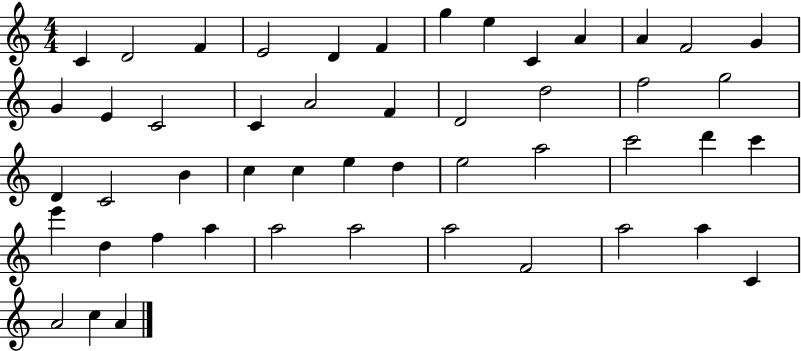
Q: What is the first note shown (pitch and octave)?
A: C4